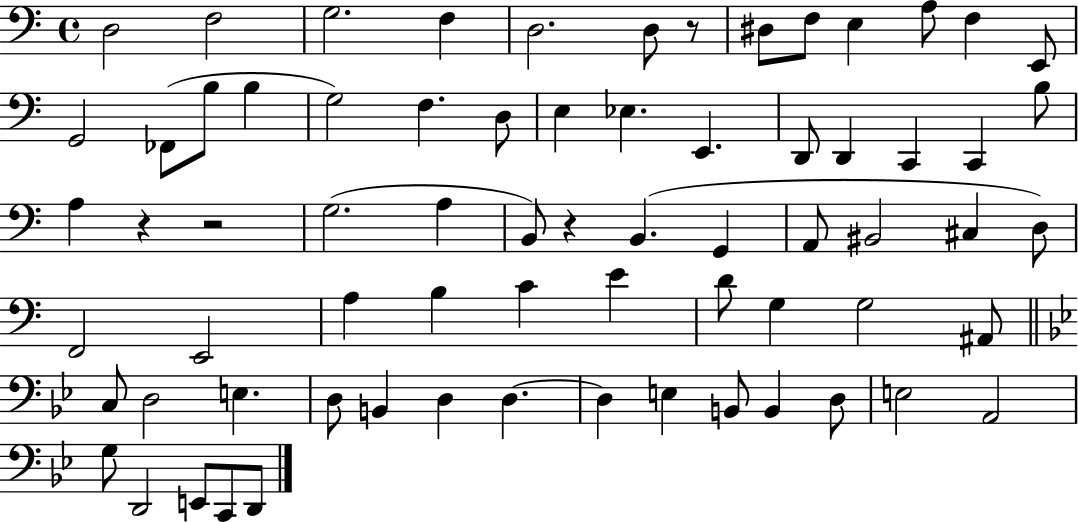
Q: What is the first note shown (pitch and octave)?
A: D3